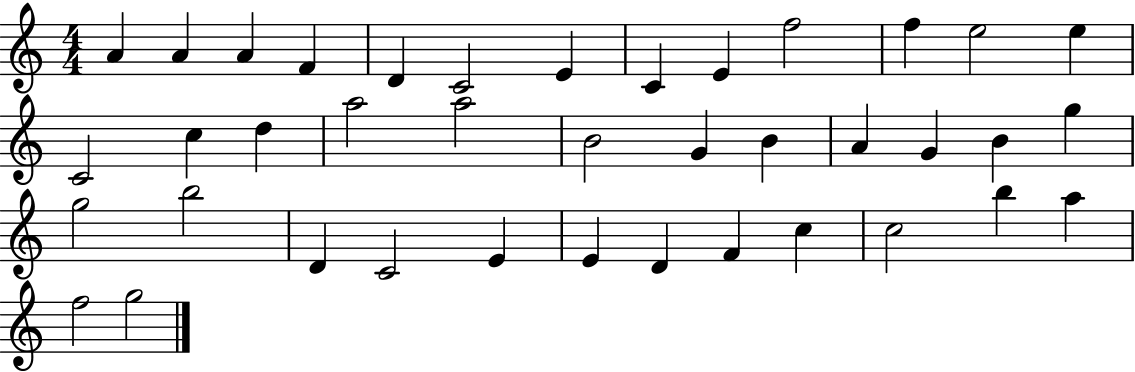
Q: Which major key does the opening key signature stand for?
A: C major